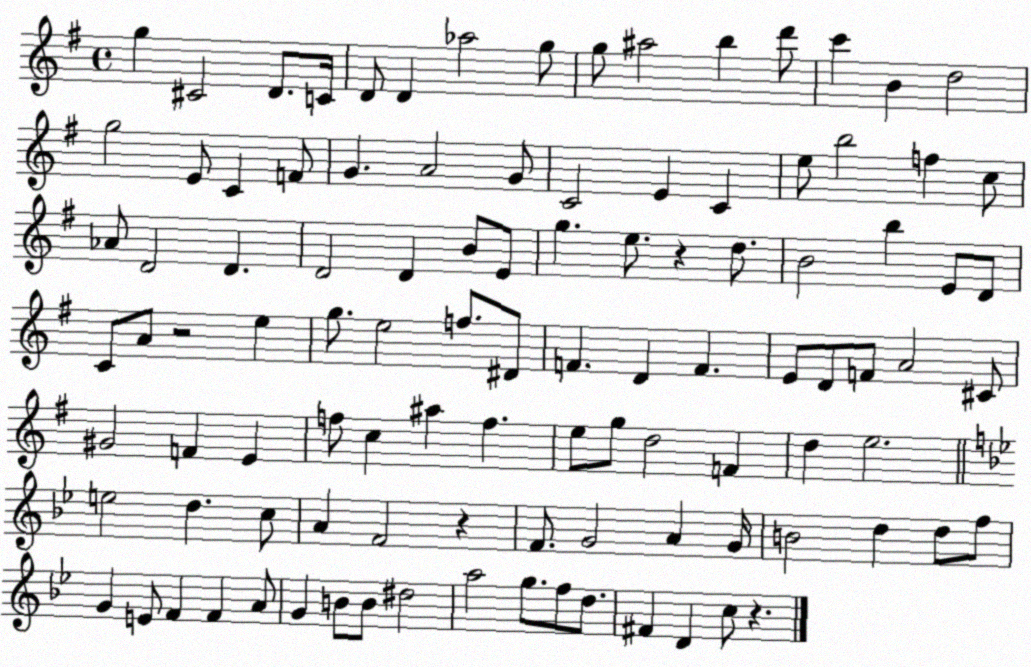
X:1
T:
M:C
L:1/8
K:G
g2 ^C4 D3/2 =C/2 | D D2 _a4 g | g ^a4 b2 d' | c'2 B2 d4 |
g4 E C2 =F | G3 A4 G | C4 E2 C2 | e b4 =f2 c |
_A D4 D3 | D4 D2 B E | g3 e3/2 z2 d3/2 | B4 b2 E D |
C A z4 e2 | g3/2 e4 =f3/2 ^D | =F3 D2 =F3 | E D =F A4 ^C |
^G4 =F2 E2 | =f c2 ^a2 =f3 | e g d4 =F2 | d2 e6 ||
K:Gm
=e4 d3 c | A2 F4 z2 | F3/2 G4 A2 G/2 | =B4 d2 d f |
G2 =E F2 F2 A | G2 =B =B ^d4 | a4 g3/2 f d3/2 | ^F2 D2 c z3 |]